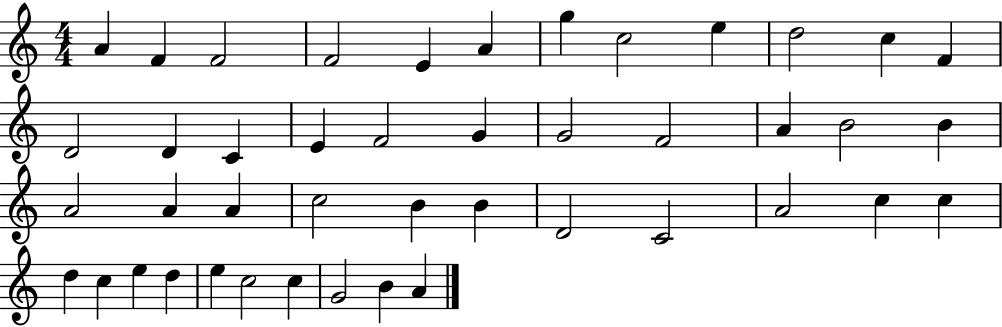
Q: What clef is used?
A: treble